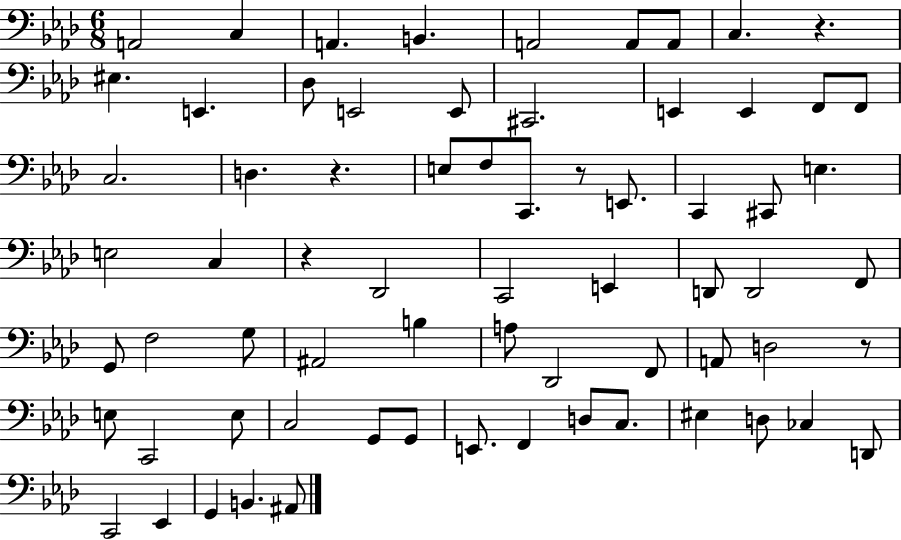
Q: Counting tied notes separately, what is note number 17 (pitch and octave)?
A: F2